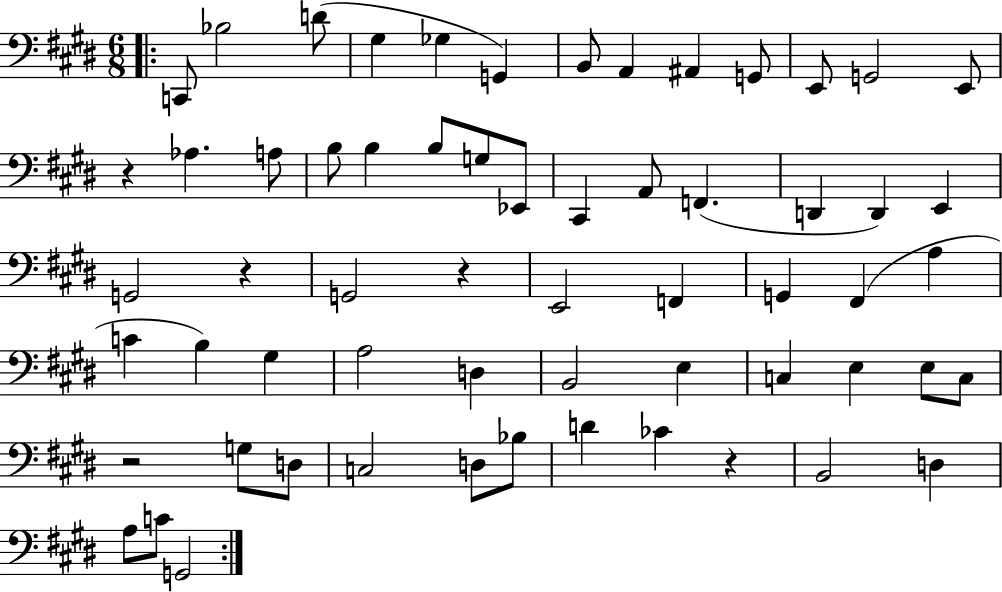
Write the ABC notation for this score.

X:1
T:
M:6/8
L:1/8
K:E clef=bass
|: =C,, _B,4 (=D | G,2 _G,2 =G,,2) | B,, A,,2 ^A,,2 =G,, | E,, =G,,4 E,, |
z2 _A,3 =A, | B, B,2 B, =G, _E,, | C,,2 A,, (=F,,3 | =D,,2 =D,,2) E,,2 |
=G,,4 z2 | =G,,4 z2 | E,,4 =F,,2 | =G,,2 (F,,2 A,2 |
=C2 B,2) G,2 | A,4 =D,2 | B,,4 E,2 | =C,2 E,2 E, =C, |
z4 =G, =D, | =C,4 =D, _B, | =D2 _C2 z2 | B,,4 =D,2 |
A, =C =G,,4 :|